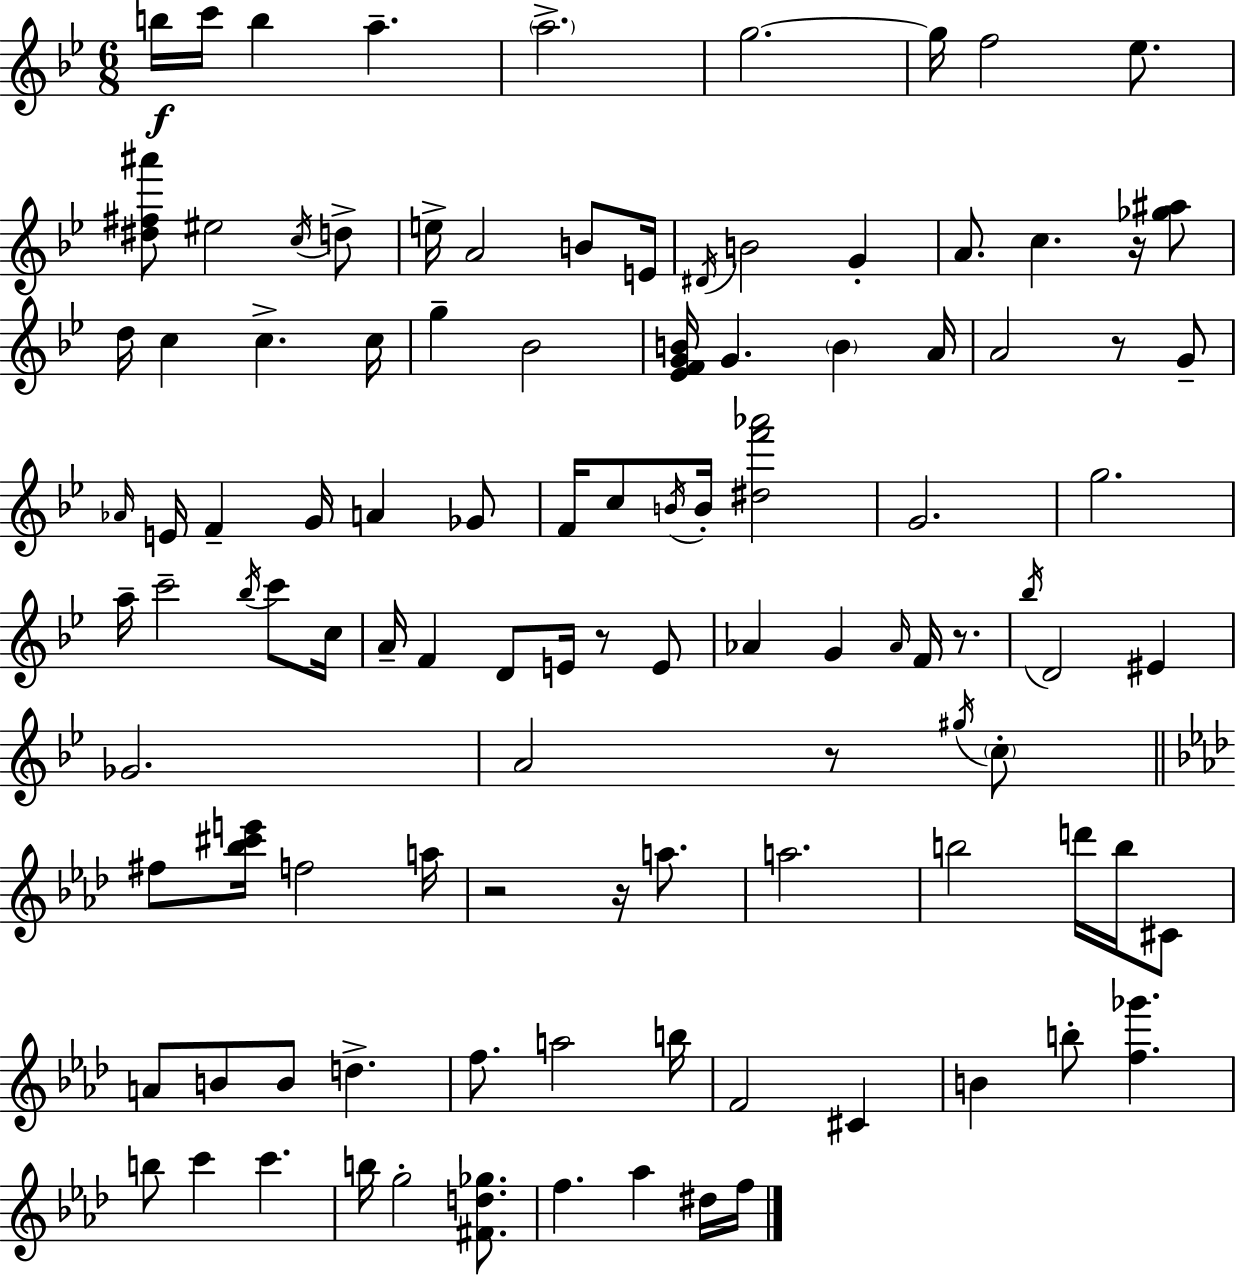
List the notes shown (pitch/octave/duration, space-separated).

B5/s C6/s B5/q A5/q. A5/h. G5/h. G5/s F5/h Eb5/e. [D#5,F#5,A#6]/e E#5/h {C5/s} D5/e E5/s A4/h B4/e E4/s {D#4/s} B4/h G4/q A4/e. C5/q. R/s [Gb5,A#5]/e D5/s C5/q C5/q. C5/s G5/q Bb4/h [Eb4,F4,G4,B4]/s G4/q. B4/q A4/s A4/h R/e G4/e {Ab4/s} E4/s F4/q G4/s A4/q Gb4/e F4/s C5/e {B4/s} B4/s [D#5,F6,Ab6]/h G4/h. G5/h. A5/s C6/h {Bb5/s} C6/e C5/s A4/s F4/q D4/e E4/s R/e E4/e Ab4/q G4/q {Ab4/s} F4/s R/e. {Bb5/s} D4/h E#4/q Gb4/h. A4/h R/e {G#5/s} C5/e F#5/e [Bb5,C#6,E6]/s F5/h A5/s R/h R/s A5/e. A5/h. B5/h D6/s B5/s C#4/e A4/e B4/e B4/e D5/q. F5/e. A5/h B5/s F4/h C#4/q B4/q B5/e [F5,Gb6]/q. B5/e C6/q C6/q. B5/s G5/h [F#4,D5,Gb5]/e. F5/q. Ab5/q D#5/s F5/s